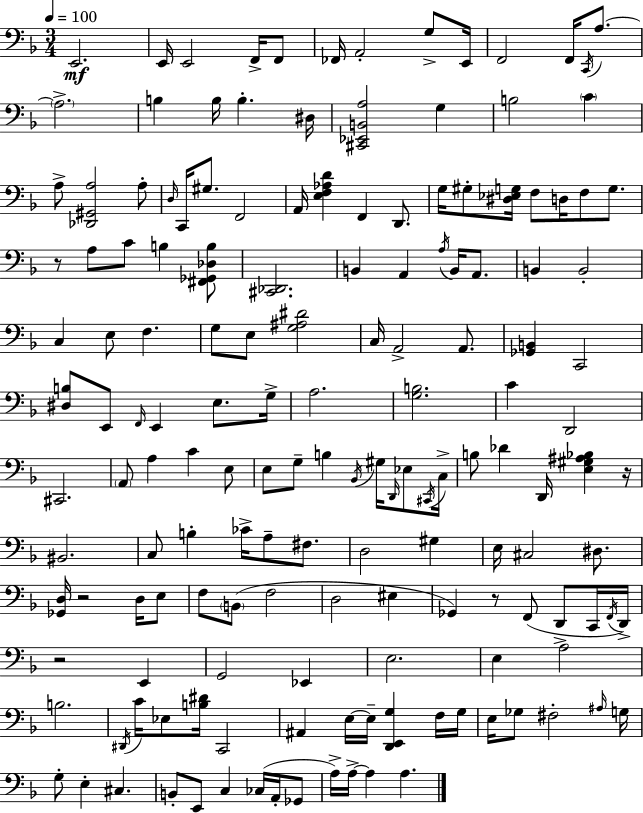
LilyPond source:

{
  \clef bass
  \numericTimeSignature
  \time 3/4
  \key d \minor
  \tempo 4 = 100
  e,2.\mf | e,16 e,2 f,16-> f,8 | fes,16 a,2-. g8-> e,16 | f,2 f,16 \acciaccatura { c,16 } a8.~ | \break \parenthesize a2.-> | b4 b16 b4.-. dis16 | <cis, ees, b, a>2 g4 | b2 \parenthesize c'4 | \break a8-> <des, gis, a>2 a8-. | \grace { d16 } c,16 gis8. f,2 | a,16 <e f aes d'>4 f,4 d,8. | g16 gis8-. <dis ees g>16 f8 d16 f8 g8. | \break r8 a8 c'8 b4 <fis, ges, des b>8 | <cis, des,>2. | b,4 a,4 \acciaccatura { a16 } b,16 a,8. | b,4 b,2-. | \break c4 e8 f4. | g8 e8 <g ais dis'>2 | c16 a,2-> a,8. | <ges, b,>4 c,2 | \break <dis b>8 e,8 \grace { f,16 } e,4 e8. g16-> | a2. | <g b>2. | c'4 d,2 | \break cis,2. | \parenthesize a,8 a4 c'4 e8 | e8 g8-- b4 \acciaccatura { bes,16 } gis16 \grace { d,16 } ees8 \acciaccatura { cis,16 } c16-> | b8 des'4 d,16 <e gis ais bes>4 r16 | \break bis,2. | c8 b4-. ces'16-> a8-- fis8. | d2 gis4 | e16 cis2 dis8. | \break <ges, d>16 r2 d16 e8 | f8 \parenthesize b,8( f2 | d2 eis4 | ges,4) r8 f,8( d,8-> c,16 \acciaccatura { f,16 }) d,16-> | \break r2 e,4 | g,2 ees,4 | e2. | e4 a2 | \break b2. | \acciaccatura { dis,16 } c'16 ees8 <b dis'>16 c,2 | ais,4 e16~ e16-- <d, e, g>4 f16 g16 | e16 ges8 fis2-. \grace { ais16 } g16 | \break g8-. e4-. cis4. | b,8-. e,8 c4 ces16( a,16-. ges,8 | a16->) a16->~ a4 a4. | \bar "|."
}